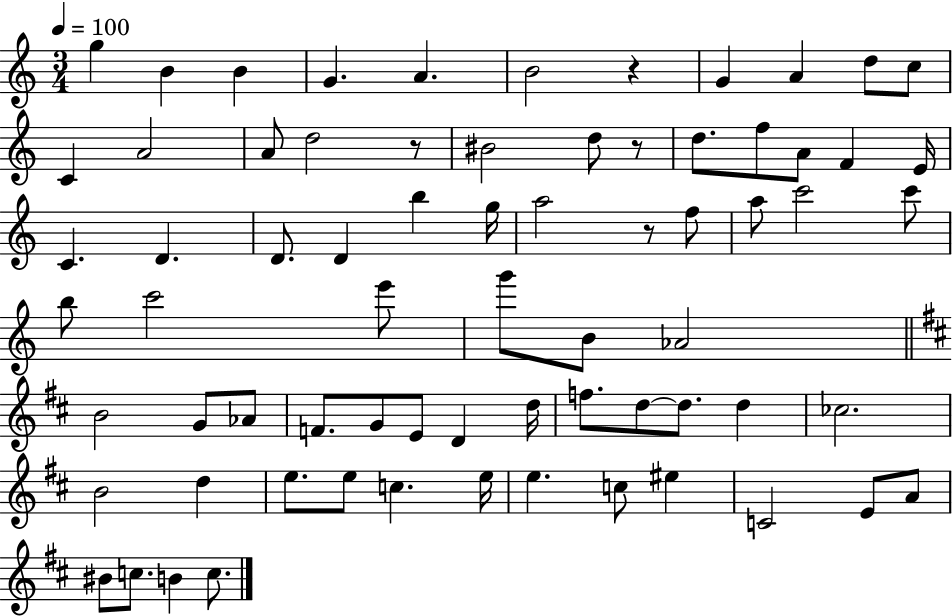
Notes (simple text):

G5/q B4/q B4/q G4/q. A4/q. B4/h R/q G4/q A4/q D5/e C5/e C4/q A4/h A4/e D5/h R/e B#4/h D5/e R/e D5/e. F5/e A4/e F4/q E4/s C4/q. D4/q. D4/e. D4/q B5/q G5/s A5/h R/e F5/e A5/e C6/h C6/e B5/e C6/h E6/e G6/e B4/e Ab4/h B4/h G4/e Ab4/e F4/e. G4/e E4/e D4/q D5/s F5/e. D5/e D5/e. D5/q Cb5/h. B4/h D5/q E5/e. E5/e C5/q. E5/s E5/q. C5/e E#5/q C4/h E4/e A4/e B#4/e C5/e. B4/q C5/e.